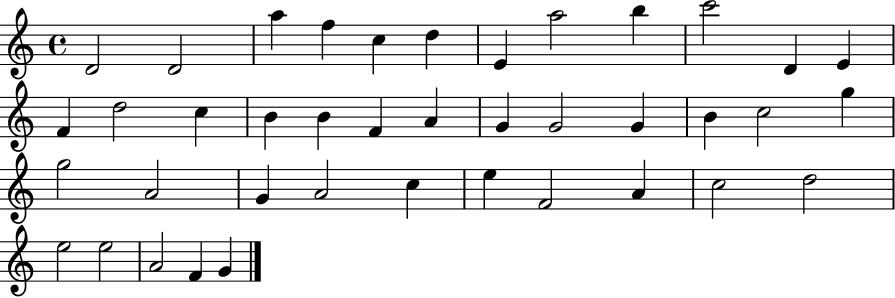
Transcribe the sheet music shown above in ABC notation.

X:1
T:
M:C
L:1/8
K:C
D4 D4 | a2 f2 c2 d2 | E2 a4 b2 | c'4 D2 E2 |
F2 d4 c2 | B2 B2 F2 A2 | G2 G4 G2 | B2 c4 g2 |
g4 A4 | G2 A4 c2 | e2 F4 A2 | c4 d4 |
e4 e4 | A4 F2 G2 |]